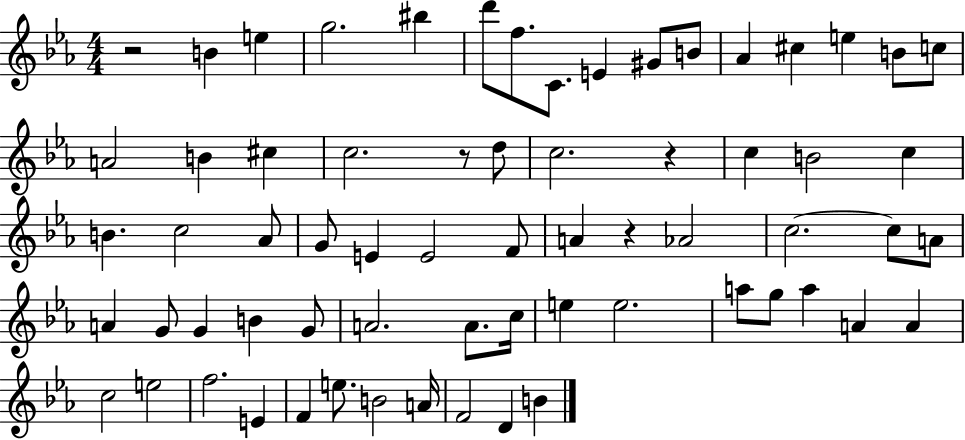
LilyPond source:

{
  \clef treble
  \numericTimeSignature
  \time 4/4
  \key ees \major
  r2 b'4 e''4 | g''2. bis''4 | d'''8 f''8. c'8. e'4 gis'8 b'8 | aes'4 cis''4 e''4 b'8 c''8 | \break a'2 b'4 cis''4 | c''2. r8 d''8 | c''2. r4 | c''4 b'2 c''4 | \break b'4. c''2 aes'8 | g'8 e'4 e'2 f'8 | a'4 r4 aes'2 | c''2.~ c''8 a'8 | \break a'4 g'8 g'4 b'4 g'8 | a'2. a'8. c''16 | e''4 e''2. | a''8 g''8 a''4 a'4 a'4 | \break c''2 e''2 | f''2. e'4 | f'4 e''8. b'2 a'16 | f'2 d'4 b'4 | \break \bar "|."
}